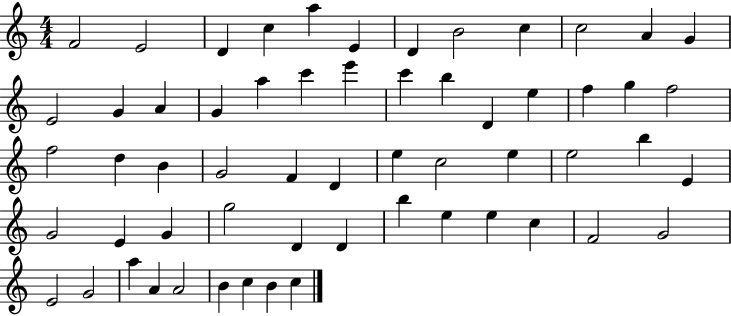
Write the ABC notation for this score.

X:1
T:
M:4/4
L:1/8
K:C
F4 E4 | D2 c2 a2 E2 | D2 B4 c2 | c4 A2 G2 |
E4 G2 A2 | G2 a2 c'2 e'2 | c'2 b2 D2 e2 | f2 g2 f4 |
f4 d2 B2 | G4 F2 D2 | e2 c4 e2 | e4 b2 E2 |
G4 E2 G2 | g4 D2 D2 | b2 e2 e2 c2 | F4 G4 |
E4 G4 | a2 A2 A4 | B2 c2 B2 c2 |]